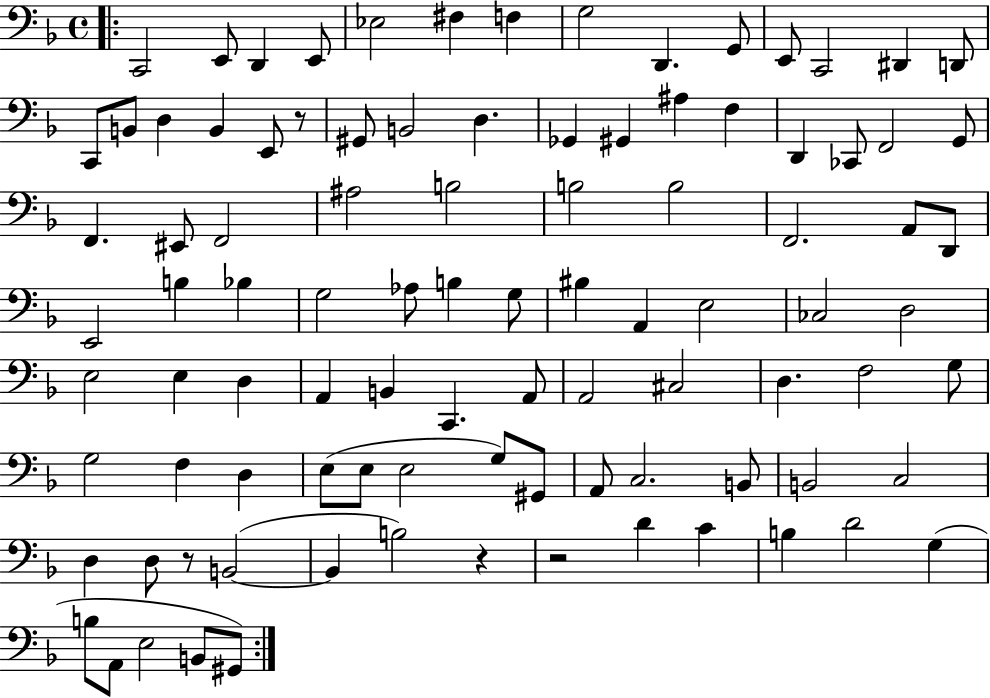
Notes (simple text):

C2/h E2/e D2/q E2/e Eb3/h F#3/q F3/q G3/h D2/q. G2/e E2/e C2/h D#2/q D2/e C2/e B2/e D3/q B2/q E2/e R/e G#2/e B2/h D3/q. Gb2/q G#2/q A#3/q F3/q D2/q Cb2/e F2/h G2/e F2/q. E#2/e F2/h A#3/h B3/h B3/h B3/h F2/h. A2/e D2/e E2/h B3/q Bb3/q G3/h Ab3/e B3/q G3/e B#3/q A2/q E3/h Cb3/h D3/h E3/h E3/q D3/q A2/q B2/q C2/q. A2/e A2/h C#3/h D3/q. F3/h G3/e G3/h F3/q D3/q E3/e E3/e E3/h G3/e G#2/e A2/e C3/h. B2/e B2/h C3/h D3/q D3/e R/e B2/h B2/q B3/h R/q R/h D4/q C4/q B3/q D4/h G3/q B3/e A2/e E3/h B2/e G#2/e